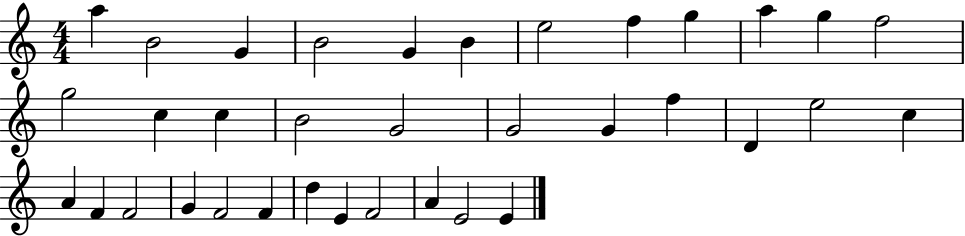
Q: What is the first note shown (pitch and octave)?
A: A5